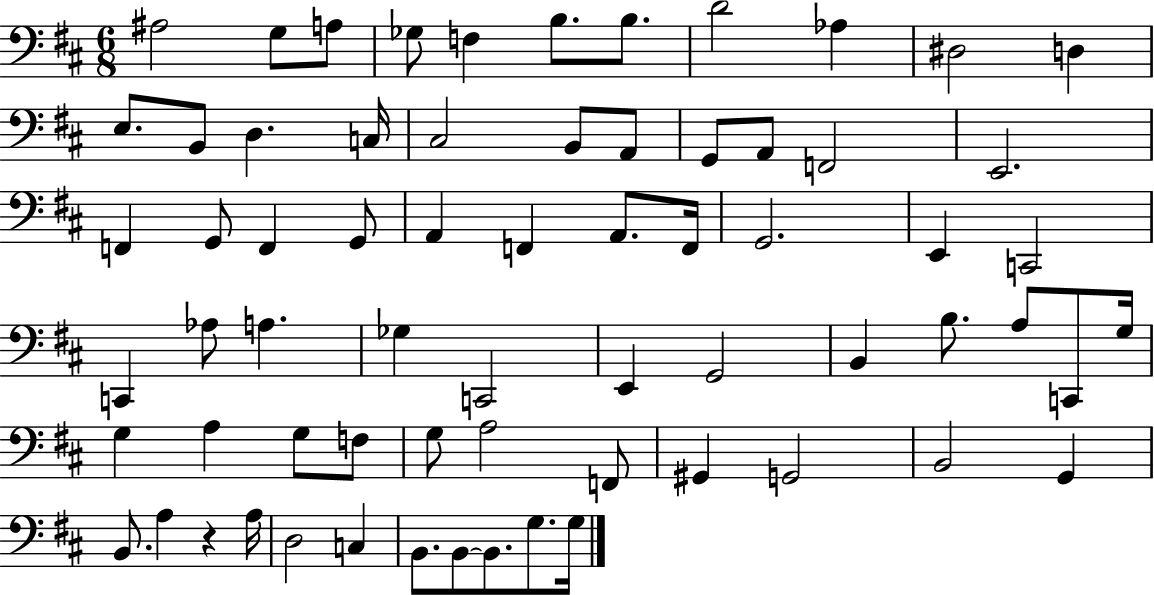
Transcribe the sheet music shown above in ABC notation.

X:1
T:
M:6/8
L:1/8
K:D clef=bass
^A,4 G, =A, | _G, =F,2 B,3/2 B,3/2 | D4 _A,2 | ^D,4 =D,2 |
E,3/2 B,, D,3 =C,/2 | C,4 B,, A,, | G,, A,, =F,,4 | E,,6 |
=F,,2 G,, =F,,2 G,, | A,,2 =F,,2 A,,3/2 =F,,/2 | G,,6 | E,,2 =C,,4 |
=C,,2 _A, =A,3 | _G,2 =C,,4 | E,,2 G,,4 | B,,2 B,3/2 A, =C,, G,/2 |
G,2 A,2 G, =F, | G, A,4 =F,, | ^G,,2 =G,,4 | B,,4 G,,2 |
B,,3/2 A,2 z2 A,/2 | D,4 =C,2 | B,,3/2 B,,- B,,3/2 G,3/2 G,/2 |]